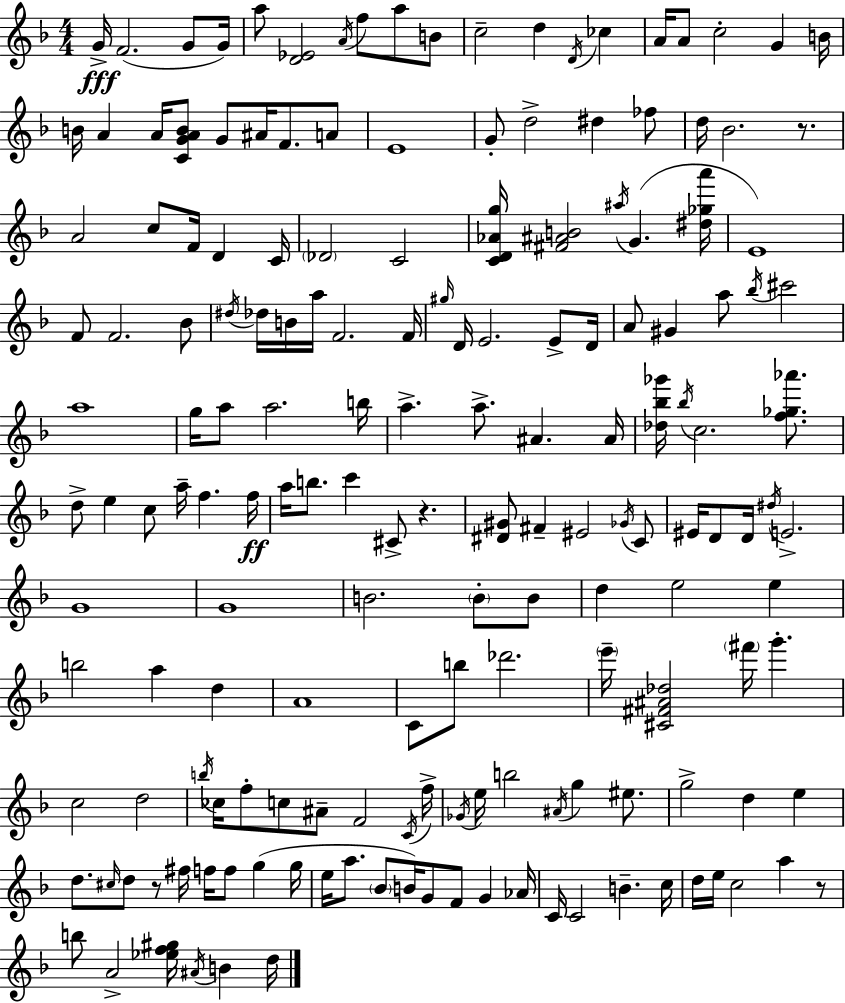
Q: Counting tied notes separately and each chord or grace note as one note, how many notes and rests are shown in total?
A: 171